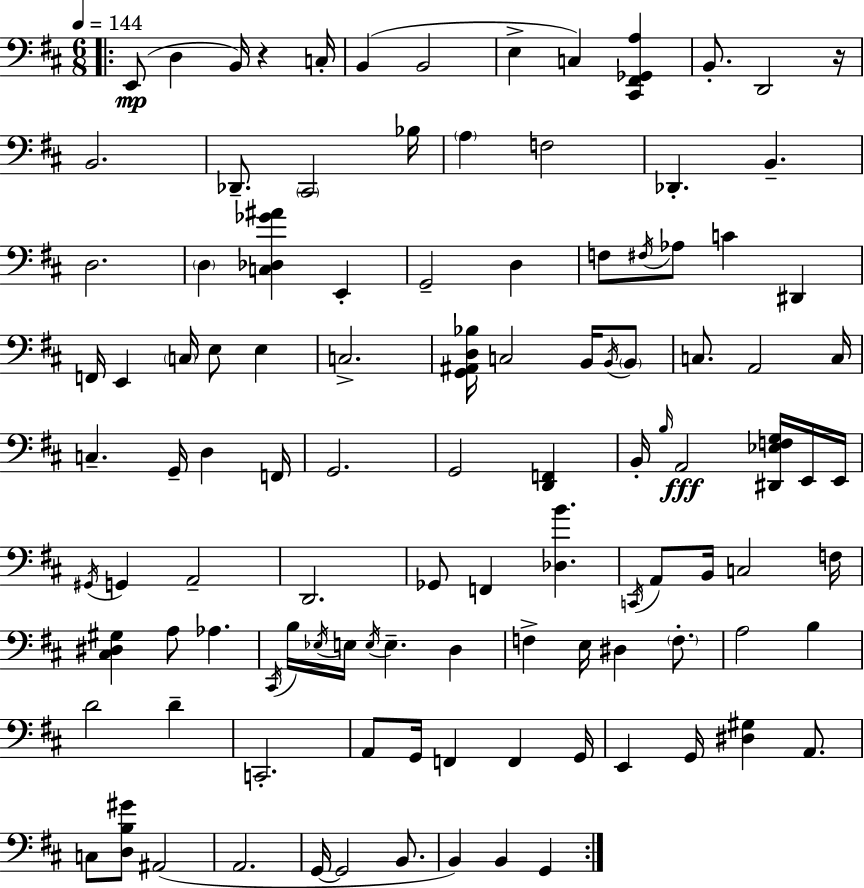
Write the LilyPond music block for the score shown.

{
  \clef bass
  \numericTimeSignature
  \time 6/8
  \key d \major
  \tempo 4 = 144
  \repeat volta 2 { \bar ".|:" e,8(\mp d4 b,16) r4 c16-. | b,4( b,2 | e4-> c4) <cis, fis, ges, a>4 | b,8.-. d,2 r16 | \break b,2. | des,8.-- \parenthesize cis,2 bes16 | \parenthesize a4 f2 | des,4.-. b,4.-- | \break d2. | \parenthesize d4 <c des ges' ais'>4 e,4-. | g,2-- d4 | f8 \acciaccatura { fis16 } aes8 c'4 dis,4 | \break f,16 e,4 \parenthesize c16 e8 e4 | c2.-> | <g, ais, d bes>16 c2 b,16 \acciaccatura { b,16 } \parenthesize b,8 | c8. a,2 c16 | \break c4.-- g,16-- d4 f,16 | g,2. | g,2 <d, f,>4 | b,16-. \grace { b16 }\fff a,2 <dis, ees f g>16 e,16 e,16 | \break \acciaccatura { gis,16 } g,4 a,2-- | d,2. | ges,8 f,4 <des b'>4. | \acciaccatura { c,16 } a,8 b,16 c2 f16 | \break <cis dis gis>4 a8 aes4. | \acciaccatura { cis,16 } b16 \acciaccatura { ees16 } e16 \acciaccatura { e16 } e4.-- d4 | f4-> e16 dis4 \parenthesize f8.-. | a2 b4 | \break d'2 d'4-- | c,2.-. | a,8 g,16 f,4 f,4 g,16 | e,4 g,16 <dis gis>4 a,8. | \break c8 <d b gis'>8 ais,2( | a,2. | g,16~ g,2 b,8. | b,4) b,4 g,4 | \break }
}